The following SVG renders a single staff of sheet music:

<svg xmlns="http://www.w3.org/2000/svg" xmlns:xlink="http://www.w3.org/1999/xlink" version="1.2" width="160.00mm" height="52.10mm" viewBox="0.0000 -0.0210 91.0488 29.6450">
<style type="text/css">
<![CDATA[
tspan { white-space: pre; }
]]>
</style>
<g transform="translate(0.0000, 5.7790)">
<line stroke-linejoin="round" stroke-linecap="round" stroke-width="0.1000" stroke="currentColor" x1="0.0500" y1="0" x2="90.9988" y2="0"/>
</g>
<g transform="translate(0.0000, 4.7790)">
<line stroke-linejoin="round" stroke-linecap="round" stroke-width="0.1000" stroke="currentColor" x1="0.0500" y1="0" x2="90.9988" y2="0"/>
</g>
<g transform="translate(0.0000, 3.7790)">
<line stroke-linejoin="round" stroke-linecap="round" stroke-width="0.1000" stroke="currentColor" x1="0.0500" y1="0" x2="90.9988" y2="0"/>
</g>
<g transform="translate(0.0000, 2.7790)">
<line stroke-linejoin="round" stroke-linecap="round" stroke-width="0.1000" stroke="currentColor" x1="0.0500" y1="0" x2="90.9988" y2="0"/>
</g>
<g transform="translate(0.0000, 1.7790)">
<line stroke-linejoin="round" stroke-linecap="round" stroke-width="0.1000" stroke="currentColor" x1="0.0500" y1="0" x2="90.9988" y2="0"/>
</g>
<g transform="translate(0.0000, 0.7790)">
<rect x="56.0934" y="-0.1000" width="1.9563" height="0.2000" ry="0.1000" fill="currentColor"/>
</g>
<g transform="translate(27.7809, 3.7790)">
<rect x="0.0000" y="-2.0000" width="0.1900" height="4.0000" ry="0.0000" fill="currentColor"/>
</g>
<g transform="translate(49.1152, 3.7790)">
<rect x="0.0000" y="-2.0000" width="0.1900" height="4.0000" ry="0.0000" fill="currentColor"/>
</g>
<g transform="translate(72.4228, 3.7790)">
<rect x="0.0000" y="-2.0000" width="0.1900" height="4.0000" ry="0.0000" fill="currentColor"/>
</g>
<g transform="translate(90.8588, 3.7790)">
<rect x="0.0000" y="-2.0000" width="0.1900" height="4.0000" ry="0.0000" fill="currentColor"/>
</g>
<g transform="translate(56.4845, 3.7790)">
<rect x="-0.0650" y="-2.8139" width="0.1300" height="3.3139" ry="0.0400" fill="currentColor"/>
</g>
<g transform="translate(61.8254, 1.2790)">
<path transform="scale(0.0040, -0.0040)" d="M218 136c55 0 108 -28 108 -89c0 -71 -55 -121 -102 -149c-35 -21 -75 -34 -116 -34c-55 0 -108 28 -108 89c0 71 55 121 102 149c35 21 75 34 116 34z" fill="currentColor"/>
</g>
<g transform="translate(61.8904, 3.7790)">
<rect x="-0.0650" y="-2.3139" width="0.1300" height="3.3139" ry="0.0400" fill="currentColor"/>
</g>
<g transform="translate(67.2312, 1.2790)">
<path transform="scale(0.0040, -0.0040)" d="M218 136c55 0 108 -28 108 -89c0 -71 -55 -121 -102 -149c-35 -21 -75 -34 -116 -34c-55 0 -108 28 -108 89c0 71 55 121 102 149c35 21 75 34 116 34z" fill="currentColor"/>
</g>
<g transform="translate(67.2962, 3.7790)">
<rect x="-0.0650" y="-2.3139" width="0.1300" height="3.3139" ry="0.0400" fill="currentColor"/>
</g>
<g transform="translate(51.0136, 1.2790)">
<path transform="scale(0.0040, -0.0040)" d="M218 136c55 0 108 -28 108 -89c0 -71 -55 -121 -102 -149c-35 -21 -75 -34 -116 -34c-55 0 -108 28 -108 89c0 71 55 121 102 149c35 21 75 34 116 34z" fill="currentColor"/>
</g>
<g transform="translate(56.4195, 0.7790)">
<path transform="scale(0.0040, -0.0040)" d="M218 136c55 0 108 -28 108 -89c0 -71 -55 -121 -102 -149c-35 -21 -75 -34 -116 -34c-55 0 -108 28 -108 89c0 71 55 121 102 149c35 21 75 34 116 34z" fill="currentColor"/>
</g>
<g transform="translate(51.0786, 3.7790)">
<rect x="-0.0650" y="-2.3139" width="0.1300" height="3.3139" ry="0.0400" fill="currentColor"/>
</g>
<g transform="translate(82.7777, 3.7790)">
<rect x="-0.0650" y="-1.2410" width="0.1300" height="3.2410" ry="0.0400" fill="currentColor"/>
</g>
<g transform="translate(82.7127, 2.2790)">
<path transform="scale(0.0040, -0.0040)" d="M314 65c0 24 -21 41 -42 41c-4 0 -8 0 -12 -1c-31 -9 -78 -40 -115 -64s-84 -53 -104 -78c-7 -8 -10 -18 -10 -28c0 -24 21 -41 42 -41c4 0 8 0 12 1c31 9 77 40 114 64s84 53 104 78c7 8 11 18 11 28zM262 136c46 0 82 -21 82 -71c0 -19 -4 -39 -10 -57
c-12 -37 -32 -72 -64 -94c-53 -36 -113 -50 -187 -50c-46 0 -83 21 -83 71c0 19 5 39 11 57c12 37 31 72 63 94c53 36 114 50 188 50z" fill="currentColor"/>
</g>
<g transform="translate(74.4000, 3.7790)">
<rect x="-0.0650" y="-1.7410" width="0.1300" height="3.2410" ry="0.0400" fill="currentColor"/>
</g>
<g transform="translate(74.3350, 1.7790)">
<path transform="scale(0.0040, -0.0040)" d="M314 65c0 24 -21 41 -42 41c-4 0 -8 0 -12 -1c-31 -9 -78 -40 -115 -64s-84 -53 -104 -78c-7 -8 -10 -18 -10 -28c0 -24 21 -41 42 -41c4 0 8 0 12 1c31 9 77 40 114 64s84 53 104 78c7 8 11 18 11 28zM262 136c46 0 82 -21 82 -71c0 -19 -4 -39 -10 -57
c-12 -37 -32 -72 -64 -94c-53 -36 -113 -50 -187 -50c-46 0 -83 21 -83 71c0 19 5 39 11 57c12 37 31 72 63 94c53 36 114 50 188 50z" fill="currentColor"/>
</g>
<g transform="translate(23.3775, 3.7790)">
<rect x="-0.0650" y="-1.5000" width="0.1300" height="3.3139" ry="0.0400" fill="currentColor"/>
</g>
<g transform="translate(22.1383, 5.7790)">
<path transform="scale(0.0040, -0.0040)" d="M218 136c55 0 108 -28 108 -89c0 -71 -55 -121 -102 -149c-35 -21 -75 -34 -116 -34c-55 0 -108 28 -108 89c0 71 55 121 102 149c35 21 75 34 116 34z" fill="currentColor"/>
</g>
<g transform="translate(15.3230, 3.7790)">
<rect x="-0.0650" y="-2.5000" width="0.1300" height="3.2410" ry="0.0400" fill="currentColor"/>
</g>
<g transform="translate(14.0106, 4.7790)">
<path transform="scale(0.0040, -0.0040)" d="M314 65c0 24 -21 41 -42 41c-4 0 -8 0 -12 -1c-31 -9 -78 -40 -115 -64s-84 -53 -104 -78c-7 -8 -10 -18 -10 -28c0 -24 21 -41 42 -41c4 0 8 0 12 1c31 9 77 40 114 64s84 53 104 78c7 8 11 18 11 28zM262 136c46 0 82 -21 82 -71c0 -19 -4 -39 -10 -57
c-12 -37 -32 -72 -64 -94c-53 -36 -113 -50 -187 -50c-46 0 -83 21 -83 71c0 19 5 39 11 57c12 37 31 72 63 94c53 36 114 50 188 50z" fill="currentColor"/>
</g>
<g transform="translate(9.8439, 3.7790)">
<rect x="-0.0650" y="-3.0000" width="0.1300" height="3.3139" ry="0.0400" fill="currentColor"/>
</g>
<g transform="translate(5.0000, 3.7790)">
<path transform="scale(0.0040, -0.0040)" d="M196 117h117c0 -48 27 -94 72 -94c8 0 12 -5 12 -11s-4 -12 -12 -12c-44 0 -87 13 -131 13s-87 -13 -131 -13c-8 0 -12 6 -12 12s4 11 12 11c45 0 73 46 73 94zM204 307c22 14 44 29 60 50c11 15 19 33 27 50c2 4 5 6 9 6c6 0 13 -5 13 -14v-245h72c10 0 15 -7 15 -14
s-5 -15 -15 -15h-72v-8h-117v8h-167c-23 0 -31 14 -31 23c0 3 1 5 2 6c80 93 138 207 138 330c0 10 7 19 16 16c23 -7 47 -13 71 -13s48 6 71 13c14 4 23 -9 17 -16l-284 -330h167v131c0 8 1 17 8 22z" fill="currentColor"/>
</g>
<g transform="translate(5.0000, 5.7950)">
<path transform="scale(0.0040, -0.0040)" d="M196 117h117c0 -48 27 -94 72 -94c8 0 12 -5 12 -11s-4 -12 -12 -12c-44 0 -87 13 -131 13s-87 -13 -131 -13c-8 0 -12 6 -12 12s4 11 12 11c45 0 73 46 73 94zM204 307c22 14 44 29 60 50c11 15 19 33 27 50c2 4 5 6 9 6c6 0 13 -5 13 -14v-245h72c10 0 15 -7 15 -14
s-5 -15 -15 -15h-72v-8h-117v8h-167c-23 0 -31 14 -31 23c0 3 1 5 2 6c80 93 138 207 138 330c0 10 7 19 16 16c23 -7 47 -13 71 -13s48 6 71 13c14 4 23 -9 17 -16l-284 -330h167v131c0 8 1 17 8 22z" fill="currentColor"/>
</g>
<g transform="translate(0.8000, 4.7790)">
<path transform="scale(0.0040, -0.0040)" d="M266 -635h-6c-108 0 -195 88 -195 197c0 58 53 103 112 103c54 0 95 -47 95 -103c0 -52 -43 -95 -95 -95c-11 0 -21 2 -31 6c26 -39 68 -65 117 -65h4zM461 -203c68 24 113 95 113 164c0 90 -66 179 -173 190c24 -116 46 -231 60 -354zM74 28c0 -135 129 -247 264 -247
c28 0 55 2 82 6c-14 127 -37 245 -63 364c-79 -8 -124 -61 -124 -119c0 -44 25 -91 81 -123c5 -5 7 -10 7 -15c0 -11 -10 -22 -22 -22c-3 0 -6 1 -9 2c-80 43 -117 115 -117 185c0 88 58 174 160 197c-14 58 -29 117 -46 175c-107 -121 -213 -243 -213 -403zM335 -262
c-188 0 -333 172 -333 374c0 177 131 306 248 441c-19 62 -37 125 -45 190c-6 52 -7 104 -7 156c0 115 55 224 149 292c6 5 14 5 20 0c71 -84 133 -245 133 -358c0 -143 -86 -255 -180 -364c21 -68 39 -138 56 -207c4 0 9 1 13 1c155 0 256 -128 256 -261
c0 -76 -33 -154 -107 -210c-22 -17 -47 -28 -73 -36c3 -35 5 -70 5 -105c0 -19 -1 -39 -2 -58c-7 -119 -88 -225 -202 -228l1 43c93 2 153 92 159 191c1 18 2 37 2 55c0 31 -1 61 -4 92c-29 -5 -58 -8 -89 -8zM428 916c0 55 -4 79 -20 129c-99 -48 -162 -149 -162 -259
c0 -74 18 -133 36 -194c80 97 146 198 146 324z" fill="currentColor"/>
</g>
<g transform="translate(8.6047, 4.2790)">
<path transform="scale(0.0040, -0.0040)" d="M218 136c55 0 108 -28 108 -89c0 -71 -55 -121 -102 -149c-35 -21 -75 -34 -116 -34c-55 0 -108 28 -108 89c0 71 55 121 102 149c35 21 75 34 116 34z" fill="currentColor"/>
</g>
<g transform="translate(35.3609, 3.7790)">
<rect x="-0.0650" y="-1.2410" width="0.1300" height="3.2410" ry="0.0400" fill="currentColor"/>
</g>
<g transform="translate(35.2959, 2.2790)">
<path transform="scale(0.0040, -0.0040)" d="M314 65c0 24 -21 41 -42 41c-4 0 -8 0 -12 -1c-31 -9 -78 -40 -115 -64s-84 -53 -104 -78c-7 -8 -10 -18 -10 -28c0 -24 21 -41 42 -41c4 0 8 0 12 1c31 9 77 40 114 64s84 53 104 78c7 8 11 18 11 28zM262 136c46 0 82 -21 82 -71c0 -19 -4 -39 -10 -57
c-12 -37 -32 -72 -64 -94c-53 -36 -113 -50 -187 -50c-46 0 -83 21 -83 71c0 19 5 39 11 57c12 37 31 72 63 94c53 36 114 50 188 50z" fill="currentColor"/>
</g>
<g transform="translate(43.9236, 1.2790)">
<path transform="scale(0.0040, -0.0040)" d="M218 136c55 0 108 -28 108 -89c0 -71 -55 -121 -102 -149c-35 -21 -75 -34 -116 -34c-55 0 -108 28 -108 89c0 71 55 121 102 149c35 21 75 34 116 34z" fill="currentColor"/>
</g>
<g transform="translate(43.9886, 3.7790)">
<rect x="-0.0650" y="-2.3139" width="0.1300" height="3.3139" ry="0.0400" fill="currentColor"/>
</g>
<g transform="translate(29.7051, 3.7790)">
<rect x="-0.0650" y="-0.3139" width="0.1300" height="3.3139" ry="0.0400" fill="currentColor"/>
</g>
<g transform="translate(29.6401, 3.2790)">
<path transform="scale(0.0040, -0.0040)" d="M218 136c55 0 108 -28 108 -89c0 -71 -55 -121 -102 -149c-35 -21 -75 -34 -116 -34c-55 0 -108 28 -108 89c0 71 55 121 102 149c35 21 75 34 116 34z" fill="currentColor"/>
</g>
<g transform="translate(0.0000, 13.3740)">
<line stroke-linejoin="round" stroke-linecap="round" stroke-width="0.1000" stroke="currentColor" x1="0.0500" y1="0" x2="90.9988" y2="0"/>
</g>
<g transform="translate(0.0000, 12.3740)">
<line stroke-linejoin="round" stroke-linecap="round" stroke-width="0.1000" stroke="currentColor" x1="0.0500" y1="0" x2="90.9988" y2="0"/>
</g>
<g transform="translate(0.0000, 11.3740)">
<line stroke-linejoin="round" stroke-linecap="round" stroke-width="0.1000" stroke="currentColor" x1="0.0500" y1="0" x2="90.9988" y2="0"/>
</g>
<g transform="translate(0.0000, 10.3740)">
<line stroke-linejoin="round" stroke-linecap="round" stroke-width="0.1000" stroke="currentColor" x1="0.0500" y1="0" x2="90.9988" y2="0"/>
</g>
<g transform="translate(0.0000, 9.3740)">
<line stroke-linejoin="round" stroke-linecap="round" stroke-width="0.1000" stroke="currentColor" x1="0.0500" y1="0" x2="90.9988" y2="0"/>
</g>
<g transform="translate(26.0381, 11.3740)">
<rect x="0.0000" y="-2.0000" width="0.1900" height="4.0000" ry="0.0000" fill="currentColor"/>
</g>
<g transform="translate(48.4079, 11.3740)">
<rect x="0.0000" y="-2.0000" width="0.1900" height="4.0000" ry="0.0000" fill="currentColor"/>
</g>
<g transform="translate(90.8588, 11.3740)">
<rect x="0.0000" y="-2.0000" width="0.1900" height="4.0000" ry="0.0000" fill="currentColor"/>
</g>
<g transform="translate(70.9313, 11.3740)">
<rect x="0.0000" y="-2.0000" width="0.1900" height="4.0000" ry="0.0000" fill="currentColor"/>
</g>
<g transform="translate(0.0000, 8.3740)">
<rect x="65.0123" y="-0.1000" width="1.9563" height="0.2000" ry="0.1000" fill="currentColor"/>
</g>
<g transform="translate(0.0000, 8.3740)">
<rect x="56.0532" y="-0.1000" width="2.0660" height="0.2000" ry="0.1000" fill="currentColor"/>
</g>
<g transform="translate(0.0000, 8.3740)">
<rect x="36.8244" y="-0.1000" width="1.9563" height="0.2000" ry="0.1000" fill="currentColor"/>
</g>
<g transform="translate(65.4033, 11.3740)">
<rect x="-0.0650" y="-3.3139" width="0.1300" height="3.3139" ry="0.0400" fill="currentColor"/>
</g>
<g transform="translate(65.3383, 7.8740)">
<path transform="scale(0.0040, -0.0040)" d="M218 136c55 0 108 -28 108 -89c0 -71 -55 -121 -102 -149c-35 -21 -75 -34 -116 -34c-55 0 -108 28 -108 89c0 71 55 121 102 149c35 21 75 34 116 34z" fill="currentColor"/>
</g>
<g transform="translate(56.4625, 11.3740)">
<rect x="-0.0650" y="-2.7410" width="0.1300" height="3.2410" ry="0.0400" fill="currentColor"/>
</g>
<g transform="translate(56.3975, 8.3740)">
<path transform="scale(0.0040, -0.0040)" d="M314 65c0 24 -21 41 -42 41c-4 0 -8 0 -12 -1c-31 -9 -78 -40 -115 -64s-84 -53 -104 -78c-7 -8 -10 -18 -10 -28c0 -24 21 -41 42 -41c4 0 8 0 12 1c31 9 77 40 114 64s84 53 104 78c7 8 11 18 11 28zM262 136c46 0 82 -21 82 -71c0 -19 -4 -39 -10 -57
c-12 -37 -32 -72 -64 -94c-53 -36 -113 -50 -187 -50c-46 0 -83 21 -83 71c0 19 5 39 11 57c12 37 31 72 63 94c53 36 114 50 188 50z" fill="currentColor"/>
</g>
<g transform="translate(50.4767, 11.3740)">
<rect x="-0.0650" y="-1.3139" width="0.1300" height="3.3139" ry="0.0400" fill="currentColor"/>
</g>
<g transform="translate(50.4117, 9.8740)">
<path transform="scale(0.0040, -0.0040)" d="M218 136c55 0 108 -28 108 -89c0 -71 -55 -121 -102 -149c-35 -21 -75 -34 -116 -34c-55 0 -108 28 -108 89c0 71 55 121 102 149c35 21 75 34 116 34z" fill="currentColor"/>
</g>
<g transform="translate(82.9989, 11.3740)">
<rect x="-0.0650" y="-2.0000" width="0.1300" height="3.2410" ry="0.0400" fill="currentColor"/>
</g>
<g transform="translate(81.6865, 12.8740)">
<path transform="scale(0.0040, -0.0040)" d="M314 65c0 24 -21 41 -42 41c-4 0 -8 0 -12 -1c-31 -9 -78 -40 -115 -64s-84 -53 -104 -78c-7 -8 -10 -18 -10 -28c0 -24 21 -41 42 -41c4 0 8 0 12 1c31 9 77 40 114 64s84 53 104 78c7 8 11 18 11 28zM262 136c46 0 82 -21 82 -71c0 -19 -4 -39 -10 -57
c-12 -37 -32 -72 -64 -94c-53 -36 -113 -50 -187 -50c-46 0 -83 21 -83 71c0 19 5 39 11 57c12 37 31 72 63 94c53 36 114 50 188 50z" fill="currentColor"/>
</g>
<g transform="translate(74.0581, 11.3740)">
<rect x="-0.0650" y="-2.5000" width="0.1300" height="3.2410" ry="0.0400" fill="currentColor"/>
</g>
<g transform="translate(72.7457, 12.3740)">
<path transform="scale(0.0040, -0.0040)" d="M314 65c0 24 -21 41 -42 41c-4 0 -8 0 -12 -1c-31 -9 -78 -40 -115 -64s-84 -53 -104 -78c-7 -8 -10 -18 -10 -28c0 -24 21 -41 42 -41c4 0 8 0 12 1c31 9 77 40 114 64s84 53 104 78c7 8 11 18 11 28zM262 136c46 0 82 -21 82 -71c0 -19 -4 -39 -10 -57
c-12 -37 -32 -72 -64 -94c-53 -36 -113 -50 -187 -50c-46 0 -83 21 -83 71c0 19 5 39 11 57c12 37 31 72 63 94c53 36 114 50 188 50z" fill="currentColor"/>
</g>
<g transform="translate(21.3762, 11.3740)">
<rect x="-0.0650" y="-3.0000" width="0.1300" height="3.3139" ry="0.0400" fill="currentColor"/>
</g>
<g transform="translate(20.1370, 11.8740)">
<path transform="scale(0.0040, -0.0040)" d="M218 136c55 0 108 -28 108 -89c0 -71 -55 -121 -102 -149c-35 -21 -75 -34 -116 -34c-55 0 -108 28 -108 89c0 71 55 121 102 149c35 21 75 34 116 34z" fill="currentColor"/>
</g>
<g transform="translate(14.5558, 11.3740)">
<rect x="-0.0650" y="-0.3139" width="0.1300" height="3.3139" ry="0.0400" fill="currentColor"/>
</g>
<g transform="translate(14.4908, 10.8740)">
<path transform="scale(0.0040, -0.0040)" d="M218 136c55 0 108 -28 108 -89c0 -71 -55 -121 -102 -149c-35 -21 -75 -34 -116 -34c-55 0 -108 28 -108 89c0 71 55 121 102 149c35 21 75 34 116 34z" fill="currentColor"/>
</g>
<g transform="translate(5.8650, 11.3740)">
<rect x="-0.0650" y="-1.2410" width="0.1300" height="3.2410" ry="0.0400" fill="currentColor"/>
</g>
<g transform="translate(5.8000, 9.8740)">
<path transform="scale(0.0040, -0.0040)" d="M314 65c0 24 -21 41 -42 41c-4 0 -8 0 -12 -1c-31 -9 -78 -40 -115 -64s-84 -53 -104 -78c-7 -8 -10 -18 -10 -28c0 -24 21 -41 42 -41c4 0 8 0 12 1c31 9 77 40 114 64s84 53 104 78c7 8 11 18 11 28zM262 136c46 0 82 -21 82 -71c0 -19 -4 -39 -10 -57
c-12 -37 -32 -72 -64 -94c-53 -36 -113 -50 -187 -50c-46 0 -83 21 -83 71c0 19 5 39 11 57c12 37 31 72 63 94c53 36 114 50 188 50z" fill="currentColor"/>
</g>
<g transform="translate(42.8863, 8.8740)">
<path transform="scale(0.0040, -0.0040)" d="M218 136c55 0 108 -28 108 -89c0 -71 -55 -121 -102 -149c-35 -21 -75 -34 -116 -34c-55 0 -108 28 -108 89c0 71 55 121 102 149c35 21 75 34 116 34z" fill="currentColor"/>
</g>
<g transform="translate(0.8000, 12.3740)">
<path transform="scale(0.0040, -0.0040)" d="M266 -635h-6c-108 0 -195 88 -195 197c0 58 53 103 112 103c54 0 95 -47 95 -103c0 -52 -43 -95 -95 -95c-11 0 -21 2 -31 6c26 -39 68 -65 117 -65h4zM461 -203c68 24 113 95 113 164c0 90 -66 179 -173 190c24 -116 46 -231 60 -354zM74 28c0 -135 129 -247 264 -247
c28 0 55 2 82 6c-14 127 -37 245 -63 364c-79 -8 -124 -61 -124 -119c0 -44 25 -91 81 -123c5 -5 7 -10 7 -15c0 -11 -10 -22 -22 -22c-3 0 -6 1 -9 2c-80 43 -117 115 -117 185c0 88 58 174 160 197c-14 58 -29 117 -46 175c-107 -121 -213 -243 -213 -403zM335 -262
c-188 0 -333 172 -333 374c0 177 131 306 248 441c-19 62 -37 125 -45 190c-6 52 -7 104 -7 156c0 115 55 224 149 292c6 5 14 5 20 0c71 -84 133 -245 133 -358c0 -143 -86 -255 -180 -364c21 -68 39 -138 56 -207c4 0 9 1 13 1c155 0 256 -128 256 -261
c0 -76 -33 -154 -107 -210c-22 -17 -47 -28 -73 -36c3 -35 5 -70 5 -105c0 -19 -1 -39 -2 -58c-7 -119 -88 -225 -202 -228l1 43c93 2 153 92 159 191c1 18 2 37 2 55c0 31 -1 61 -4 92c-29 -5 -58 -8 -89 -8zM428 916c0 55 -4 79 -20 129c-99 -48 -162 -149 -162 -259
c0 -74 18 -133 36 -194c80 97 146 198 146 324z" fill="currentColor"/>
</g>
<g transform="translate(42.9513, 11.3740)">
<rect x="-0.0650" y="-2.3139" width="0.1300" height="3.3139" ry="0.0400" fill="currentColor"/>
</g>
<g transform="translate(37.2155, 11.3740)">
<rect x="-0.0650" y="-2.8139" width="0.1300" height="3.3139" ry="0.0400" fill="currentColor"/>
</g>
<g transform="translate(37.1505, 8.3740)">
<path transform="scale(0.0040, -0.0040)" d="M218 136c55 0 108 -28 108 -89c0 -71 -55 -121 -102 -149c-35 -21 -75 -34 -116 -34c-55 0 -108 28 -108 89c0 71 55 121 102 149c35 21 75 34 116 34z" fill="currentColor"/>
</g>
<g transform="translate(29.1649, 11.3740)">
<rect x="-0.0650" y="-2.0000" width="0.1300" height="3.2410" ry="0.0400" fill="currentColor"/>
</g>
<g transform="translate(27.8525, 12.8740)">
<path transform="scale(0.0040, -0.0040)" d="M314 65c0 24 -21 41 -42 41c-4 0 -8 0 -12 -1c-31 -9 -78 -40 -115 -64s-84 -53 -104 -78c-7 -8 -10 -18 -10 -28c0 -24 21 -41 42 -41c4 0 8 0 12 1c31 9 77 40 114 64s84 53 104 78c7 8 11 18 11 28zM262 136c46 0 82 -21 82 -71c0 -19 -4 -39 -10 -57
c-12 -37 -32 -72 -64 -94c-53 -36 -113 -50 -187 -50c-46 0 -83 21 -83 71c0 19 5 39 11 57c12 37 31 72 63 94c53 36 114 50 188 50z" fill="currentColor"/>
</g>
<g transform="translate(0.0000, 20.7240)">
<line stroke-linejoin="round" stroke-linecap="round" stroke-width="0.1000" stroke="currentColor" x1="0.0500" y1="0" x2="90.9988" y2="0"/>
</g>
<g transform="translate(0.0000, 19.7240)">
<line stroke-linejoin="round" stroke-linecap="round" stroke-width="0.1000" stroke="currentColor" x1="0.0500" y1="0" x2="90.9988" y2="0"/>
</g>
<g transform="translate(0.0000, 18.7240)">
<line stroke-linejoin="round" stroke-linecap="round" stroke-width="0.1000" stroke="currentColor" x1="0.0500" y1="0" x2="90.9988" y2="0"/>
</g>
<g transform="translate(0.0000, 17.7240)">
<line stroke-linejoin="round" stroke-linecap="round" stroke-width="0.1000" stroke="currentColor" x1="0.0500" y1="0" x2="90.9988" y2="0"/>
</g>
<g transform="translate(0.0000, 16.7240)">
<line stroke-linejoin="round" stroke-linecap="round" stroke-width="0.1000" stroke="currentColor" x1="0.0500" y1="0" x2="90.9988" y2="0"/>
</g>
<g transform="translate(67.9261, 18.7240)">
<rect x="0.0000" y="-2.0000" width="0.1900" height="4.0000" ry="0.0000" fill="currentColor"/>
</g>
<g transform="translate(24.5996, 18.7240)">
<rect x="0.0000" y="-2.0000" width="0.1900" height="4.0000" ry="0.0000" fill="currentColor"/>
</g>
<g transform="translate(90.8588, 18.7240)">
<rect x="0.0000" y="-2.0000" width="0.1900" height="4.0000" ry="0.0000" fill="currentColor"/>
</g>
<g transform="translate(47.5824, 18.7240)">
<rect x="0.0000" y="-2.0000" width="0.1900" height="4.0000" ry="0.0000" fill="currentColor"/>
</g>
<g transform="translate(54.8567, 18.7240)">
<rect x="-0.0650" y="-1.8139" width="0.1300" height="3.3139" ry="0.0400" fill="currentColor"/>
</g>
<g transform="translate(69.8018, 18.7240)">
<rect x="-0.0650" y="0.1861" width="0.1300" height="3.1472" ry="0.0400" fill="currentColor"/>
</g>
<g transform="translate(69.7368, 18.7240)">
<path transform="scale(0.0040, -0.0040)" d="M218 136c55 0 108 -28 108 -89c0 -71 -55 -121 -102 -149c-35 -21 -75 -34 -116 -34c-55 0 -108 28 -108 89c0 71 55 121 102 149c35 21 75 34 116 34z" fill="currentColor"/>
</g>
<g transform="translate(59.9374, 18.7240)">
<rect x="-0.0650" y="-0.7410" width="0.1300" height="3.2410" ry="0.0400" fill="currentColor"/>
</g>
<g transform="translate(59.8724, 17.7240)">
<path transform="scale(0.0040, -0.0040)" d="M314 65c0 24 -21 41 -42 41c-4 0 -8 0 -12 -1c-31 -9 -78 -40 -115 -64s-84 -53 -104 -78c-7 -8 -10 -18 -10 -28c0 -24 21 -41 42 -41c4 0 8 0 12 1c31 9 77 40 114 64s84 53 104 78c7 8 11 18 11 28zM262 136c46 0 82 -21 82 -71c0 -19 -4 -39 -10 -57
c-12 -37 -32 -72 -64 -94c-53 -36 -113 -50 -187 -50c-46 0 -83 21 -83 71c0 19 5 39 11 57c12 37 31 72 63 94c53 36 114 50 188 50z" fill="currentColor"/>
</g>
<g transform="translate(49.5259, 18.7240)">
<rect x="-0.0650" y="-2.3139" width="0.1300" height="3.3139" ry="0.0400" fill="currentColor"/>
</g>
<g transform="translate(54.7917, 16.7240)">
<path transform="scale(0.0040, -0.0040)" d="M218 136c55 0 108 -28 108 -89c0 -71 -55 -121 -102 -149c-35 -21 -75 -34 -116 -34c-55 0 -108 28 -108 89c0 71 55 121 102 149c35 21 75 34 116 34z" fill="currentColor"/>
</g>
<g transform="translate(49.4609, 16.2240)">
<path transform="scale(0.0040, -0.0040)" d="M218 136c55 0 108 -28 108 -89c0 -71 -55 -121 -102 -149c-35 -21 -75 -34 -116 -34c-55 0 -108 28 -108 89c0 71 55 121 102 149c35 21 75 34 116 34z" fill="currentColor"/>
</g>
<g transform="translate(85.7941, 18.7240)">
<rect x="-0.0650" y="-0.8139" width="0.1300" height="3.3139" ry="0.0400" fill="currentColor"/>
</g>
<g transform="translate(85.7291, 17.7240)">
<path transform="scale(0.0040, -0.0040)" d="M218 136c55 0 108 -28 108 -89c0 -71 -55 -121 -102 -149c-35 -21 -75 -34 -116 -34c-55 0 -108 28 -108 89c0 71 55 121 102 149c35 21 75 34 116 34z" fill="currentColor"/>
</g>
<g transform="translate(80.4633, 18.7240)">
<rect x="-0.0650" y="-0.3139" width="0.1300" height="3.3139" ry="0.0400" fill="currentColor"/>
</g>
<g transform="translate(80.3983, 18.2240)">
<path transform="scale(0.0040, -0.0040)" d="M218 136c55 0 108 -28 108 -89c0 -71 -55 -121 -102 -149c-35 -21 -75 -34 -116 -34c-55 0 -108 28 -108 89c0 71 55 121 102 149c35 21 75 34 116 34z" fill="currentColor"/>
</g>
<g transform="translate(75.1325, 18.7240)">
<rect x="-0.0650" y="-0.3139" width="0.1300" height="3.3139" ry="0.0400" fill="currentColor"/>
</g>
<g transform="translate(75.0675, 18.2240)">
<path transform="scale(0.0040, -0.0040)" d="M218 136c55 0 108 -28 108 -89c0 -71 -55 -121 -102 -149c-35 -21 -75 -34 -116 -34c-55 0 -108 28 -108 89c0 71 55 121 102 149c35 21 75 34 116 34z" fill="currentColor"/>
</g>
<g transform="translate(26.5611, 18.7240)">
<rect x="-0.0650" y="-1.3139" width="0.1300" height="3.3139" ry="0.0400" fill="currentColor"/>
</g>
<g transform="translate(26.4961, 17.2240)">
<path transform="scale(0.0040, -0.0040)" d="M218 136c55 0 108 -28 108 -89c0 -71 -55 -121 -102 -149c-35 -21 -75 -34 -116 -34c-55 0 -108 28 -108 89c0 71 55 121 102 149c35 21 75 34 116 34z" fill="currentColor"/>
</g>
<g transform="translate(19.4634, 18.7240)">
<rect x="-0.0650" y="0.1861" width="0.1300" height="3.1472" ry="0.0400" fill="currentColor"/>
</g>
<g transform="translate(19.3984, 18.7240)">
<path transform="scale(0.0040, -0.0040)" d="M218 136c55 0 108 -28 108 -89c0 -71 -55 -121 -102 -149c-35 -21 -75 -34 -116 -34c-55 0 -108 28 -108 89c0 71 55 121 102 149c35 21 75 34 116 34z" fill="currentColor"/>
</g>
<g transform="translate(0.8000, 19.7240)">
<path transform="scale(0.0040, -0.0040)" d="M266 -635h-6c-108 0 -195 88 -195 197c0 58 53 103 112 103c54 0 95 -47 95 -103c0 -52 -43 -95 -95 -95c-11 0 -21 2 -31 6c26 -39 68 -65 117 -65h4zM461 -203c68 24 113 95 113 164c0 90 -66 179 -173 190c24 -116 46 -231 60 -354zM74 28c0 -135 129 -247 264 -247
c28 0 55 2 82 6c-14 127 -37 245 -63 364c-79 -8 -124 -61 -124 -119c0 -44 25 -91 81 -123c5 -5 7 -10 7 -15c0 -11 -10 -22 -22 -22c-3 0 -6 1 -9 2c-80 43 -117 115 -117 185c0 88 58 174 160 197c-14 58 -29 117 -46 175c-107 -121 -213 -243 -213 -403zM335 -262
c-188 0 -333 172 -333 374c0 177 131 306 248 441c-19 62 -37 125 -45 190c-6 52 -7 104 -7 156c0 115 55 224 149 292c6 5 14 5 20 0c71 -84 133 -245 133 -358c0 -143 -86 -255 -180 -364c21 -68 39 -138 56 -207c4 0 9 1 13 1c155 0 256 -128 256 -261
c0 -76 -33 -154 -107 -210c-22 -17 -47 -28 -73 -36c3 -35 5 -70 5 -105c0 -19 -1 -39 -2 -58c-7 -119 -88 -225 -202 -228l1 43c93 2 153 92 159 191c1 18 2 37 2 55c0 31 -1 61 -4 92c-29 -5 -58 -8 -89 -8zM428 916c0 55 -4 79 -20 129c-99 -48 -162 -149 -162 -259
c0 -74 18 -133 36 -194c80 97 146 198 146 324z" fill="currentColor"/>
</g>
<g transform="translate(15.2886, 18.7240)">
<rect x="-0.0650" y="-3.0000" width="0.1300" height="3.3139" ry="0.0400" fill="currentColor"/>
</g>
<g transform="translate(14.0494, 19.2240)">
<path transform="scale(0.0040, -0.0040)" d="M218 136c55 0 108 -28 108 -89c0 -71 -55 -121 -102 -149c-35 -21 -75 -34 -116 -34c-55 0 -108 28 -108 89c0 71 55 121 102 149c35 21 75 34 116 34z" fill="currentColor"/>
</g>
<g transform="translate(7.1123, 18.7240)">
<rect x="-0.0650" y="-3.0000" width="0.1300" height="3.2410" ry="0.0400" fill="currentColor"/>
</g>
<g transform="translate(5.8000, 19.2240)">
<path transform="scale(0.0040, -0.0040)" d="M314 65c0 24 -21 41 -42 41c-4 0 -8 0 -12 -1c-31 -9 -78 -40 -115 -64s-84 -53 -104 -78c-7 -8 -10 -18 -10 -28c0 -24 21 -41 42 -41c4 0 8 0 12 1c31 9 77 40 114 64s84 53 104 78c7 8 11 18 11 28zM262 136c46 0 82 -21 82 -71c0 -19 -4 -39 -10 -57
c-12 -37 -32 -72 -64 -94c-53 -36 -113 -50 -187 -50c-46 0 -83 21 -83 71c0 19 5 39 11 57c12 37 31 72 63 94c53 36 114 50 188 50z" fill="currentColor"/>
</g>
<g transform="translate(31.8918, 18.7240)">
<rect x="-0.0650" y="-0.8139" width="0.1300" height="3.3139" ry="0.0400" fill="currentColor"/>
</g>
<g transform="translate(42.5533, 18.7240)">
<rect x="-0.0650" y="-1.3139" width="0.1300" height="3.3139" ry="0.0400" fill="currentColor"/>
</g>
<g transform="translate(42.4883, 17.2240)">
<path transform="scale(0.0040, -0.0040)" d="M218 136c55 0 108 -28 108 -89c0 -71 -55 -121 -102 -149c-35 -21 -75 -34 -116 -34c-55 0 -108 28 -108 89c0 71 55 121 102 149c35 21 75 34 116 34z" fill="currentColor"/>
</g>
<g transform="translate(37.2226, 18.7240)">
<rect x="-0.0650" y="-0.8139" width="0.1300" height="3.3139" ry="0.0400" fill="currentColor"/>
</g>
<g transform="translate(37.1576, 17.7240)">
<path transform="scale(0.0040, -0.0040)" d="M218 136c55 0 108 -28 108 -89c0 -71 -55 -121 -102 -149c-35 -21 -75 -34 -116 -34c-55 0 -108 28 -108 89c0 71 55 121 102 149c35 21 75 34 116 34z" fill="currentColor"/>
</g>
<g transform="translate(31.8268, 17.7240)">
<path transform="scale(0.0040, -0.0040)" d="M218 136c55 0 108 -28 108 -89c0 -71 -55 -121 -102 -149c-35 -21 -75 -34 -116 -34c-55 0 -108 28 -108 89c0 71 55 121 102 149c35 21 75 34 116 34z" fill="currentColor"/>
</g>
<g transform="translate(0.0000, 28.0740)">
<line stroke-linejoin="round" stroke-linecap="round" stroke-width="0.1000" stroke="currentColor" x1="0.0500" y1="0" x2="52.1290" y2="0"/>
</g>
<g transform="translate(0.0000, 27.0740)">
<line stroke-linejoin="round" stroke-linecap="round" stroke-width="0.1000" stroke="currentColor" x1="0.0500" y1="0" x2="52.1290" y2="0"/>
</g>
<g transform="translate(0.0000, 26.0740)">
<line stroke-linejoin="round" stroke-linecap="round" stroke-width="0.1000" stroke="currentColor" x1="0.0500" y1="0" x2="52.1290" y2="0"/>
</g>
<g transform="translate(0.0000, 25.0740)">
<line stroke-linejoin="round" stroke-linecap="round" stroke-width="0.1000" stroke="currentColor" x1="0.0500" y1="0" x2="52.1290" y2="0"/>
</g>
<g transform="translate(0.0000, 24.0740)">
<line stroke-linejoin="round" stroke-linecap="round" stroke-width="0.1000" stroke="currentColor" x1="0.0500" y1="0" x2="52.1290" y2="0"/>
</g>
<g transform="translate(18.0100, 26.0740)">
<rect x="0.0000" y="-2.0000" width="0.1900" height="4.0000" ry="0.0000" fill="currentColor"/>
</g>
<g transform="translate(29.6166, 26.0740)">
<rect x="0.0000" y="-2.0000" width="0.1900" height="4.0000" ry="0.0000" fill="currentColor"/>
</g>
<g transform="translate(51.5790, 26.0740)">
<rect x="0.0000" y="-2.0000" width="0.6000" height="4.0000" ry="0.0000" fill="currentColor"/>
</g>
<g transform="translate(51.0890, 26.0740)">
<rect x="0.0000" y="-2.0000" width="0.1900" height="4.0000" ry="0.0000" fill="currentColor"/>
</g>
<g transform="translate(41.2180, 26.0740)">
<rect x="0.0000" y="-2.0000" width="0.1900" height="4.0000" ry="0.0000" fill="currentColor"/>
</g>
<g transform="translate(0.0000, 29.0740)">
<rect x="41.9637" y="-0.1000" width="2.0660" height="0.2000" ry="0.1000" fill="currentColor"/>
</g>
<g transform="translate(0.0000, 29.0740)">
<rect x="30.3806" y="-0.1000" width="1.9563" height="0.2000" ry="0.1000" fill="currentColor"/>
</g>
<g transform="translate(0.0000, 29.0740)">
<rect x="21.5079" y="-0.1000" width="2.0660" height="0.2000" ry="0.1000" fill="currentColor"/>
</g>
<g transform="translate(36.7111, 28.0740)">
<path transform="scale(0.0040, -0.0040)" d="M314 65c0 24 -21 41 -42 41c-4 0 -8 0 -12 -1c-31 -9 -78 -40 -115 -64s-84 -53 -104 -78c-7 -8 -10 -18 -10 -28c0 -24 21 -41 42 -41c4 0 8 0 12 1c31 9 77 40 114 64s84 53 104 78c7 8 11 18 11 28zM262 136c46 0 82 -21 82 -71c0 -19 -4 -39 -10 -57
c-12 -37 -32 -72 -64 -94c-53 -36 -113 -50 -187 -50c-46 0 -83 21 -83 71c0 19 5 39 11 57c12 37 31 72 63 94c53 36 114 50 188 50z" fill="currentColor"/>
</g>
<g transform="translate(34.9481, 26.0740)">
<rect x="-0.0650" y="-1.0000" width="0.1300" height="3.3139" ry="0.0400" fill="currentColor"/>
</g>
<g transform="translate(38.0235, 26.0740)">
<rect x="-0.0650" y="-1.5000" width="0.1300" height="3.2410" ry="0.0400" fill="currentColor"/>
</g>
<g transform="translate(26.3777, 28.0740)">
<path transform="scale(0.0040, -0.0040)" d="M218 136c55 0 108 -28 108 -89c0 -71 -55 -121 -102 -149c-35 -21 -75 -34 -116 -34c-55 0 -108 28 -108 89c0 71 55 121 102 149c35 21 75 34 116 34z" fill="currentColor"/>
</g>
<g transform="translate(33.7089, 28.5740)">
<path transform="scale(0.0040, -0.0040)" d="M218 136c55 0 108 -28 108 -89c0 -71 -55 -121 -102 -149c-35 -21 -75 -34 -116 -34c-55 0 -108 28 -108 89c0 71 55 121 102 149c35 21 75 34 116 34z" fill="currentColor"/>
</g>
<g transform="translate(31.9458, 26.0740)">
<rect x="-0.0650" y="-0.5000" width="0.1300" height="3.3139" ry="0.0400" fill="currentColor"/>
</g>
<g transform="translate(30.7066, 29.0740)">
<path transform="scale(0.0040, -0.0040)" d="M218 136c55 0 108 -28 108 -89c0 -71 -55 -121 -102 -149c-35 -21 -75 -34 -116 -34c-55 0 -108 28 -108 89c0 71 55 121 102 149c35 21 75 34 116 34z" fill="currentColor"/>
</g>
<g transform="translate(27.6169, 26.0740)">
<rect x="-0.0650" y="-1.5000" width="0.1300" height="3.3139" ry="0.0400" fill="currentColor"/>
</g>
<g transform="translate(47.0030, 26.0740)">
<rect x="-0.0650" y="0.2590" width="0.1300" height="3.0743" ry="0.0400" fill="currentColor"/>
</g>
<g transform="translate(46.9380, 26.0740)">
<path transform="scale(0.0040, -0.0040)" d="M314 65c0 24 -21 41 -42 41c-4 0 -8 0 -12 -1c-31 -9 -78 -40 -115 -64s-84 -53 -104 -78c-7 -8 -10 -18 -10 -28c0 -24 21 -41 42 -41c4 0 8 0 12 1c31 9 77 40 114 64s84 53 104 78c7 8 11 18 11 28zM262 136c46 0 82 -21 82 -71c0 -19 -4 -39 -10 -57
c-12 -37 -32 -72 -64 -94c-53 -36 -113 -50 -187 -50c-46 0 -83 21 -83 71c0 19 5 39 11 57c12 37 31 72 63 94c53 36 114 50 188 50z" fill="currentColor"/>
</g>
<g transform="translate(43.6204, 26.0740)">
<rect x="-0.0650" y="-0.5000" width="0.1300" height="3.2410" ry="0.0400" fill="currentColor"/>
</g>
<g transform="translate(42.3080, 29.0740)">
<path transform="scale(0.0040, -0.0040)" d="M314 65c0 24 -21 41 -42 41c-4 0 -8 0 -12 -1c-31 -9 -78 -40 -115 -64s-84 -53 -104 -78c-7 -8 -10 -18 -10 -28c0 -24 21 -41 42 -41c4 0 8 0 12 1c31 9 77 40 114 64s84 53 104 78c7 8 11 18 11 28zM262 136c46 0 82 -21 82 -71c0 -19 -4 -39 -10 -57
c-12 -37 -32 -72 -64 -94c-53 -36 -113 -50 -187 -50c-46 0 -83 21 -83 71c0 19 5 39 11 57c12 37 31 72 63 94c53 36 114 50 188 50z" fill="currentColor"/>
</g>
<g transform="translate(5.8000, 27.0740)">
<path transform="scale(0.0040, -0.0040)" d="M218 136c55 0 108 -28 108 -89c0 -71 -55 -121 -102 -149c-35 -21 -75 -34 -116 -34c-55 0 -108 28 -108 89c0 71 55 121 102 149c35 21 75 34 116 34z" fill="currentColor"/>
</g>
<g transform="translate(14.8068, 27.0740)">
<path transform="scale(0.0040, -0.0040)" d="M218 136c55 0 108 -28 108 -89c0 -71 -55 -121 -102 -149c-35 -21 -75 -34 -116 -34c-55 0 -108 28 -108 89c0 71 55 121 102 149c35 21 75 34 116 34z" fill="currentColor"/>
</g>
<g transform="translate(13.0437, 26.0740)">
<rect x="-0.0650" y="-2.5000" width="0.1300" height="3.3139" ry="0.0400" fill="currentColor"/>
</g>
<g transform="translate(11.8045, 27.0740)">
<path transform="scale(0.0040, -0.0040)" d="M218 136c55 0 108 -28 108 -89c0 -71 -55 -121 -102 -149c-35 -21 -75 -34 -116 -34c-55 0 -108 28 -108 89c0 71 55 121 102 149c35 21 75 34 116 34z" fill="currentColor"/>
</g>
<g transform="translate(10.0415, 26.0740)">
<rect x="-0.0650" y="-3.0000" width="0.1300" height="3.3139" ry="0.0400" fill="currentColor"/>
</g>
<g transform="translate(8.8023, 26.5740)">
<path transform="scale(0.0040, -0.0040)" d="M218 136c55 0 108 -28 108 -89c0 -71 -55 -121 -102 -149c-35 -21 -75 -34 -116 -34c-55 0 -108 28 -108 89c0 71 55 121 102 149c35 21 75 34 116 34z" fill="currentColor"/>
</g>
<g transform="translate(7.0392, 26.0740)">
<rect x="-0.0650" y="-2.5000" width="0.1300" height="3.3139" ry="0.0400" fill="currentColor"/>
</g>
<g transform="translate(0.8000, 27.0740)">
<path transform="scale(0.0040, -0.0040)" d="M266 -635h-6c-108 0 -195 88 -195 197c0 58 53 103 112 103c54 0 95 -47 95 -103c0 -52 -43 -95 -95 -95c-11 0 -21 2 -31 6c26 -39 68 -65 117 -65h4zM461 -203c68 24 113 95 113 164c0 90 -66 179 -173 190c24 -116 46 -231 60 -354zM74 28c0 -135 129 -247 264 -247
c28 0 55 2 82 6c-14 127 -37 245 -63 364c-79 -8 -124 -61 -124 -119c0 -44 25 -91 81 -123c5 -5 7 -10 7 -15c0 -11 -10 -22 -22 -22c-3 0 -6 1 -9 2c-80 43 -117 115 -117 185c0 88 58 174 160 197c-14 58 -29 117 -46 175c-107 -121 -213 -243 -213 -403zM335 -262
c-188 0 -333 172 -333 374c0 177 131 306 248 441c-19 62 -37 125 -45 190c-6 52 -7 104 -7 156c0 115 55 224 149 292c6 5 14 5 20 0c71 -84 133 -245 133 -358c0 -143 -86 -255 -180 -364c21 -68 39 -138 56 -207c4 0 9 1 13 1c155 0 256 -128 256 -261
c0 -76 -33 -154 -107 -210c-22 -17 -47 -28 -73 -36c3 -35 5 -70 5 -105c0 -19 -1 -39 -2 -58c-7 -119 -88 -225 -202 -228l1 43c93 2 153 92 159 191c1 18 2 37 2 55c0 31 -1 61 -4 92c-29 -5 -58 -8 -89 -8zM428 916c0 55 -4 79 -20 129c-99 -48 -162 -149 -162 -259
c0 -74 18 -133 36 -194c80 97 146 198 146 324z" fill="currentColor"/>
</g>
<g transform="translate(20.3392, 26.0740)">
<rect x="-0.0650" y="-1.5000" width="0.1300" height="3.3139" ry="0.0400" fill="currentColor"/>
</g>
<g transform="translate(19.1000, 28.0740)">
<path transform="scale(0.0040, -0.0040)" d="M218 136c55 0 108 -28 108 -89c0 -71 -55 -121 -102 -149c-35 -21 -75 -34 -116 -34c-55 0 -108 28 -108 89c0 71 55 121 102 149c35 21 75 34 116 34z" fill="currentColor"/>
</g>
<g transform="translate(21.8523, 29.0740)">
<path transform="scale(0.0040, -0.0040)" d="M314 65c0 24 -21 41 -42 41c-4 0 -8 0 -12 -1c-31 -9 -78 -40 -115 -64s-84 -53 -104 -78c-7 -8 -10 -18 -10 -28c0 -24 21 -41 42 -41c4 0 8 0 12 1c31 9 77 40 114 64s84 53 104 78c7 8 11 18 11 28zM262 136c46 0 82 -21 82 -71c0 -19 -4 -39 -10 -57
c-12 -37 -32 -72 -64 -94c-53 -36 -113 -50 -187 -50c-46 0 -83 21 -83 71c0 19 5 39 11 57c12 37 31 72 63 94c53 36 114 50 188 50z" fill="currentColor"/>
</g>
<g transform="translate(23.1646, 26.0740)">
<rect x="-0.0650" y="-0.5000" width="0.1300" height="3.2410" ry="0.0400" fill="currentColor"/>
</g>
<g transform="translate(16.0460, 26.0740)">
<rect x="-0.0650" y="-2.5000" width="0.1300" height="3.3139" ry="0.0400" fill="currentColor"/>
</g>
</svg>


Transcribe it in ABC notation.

X:1
T:
M:4/4
L:1/8
K:C
A2 G4 E2 | c2 e4 g2 | g2 a2 g2 g2 | f4 e4 |
e4 c2 A2 | F4 a2 g2 | e2 a4 b2 | G4 F4 |
A4 A2 B2 | e2 d2 d2 e2 | g2 f2 d4 | B2 c2 c2 d2 |
G2 A2 G2 G2 | E2 C4 E2 | C2 D2 E4 | C4 B4 |]